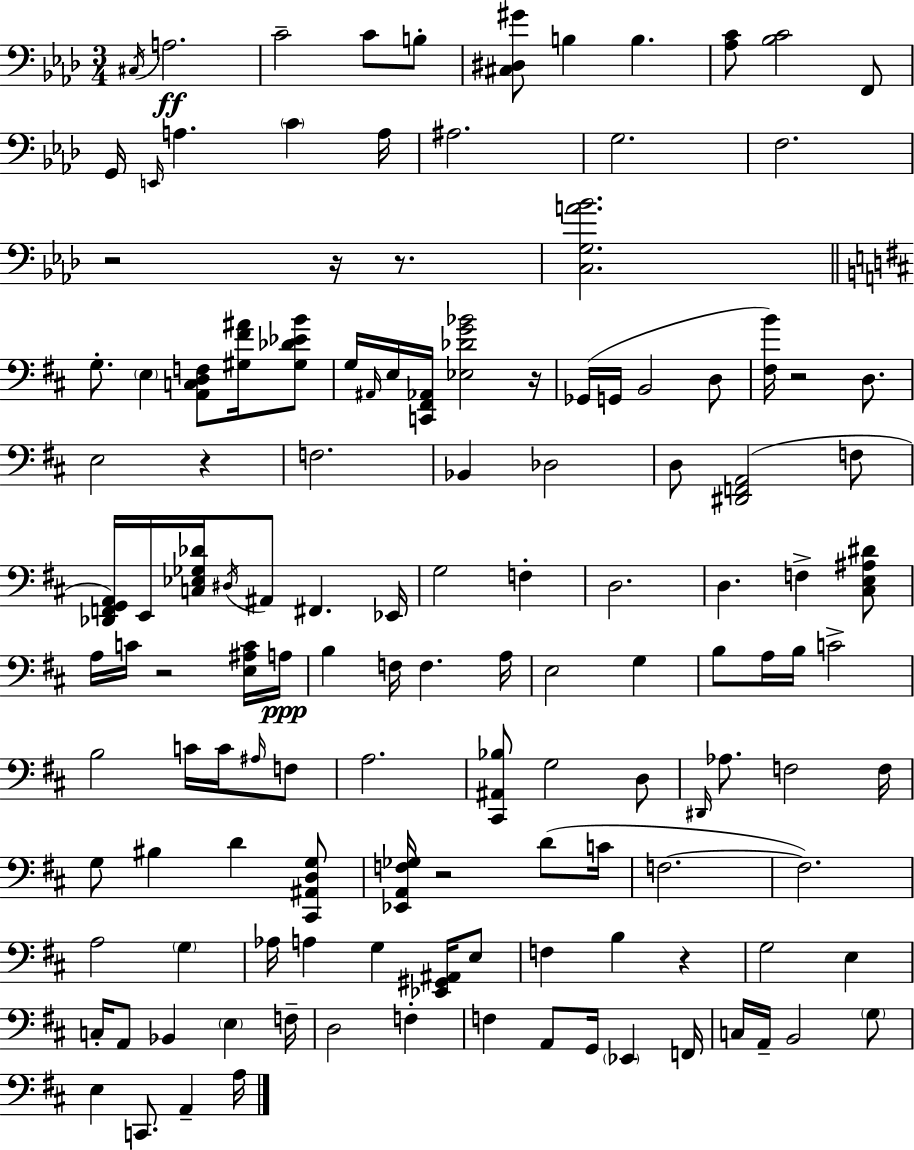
{C#3/s} A3/h. C4/h C4/e B3/e [C#3,D#3,G#4]/e B3/q B3/q. [Ab3,C4]/e [Bb3,C4]/h F2/e G2/s {E2/s} A3/q. C4/q A3/s A#3/h. G3/h. F3/h. R/h R/s R/e. [C3,G3,A4,Bb4]/h. G3/e. E3/q [A2,C3,D3,F3]/e [G#3,F#4,A#4]/s [G#3,Db4,Eb4,B4]/e G3/s {A#2/s} E3/s [C2,F#2,Ab2]/s [Eb3,Db4,G4,Bb4]/h R/s Gb2/s G2/s B2/h D3/e [F#3,B4]/s R/h D3/e. E3/h R/q F3/h. Bb2/q Db3/h D3/e [D#2,F2,A2]/h F3/e [Db2,F2,G2,A2]/s E2/s [C3,Eb3,Gb3,Db4]/s {D#3/s} A#2/e F#2/q. Eb2/s G3/h F3/q D3/h. D3/q. F3/q [C#3,E3,A#3,D#4]/e A3/s C4/s R/h [E3,A#3,C4]/s A3/s B3/q F3/s F3/q. A3/s E3/h G3/q B3/e A3/s B3/s C4/h B3/h C4/s C4/s {A#3/s} F3/e A3/h. [C#2,A#2,Bb3]/e G3/h D3/e {D#2/s} Ab3/e. F3/h F3/s G3/e B#3/q D4/q [C#2,A#2,D3,G3]/e [Eb2,A2,F3,Gb3]/s R/h D4/e C4/s F3/h. F3/h. A3/h G3/q Ab3/s A3/q G3/q [Eb2,G#2,A#2]/s E3/e F3/q B3/q R/q G3/h E3/q C3/s A2/e Bb2/q E3/q F3/s D3/h F3/q F3/q A2/e G2/s Eb2/q F2/s C3/s A2/s B2/h G3/e E3/q C2/e. A2/q A3/s